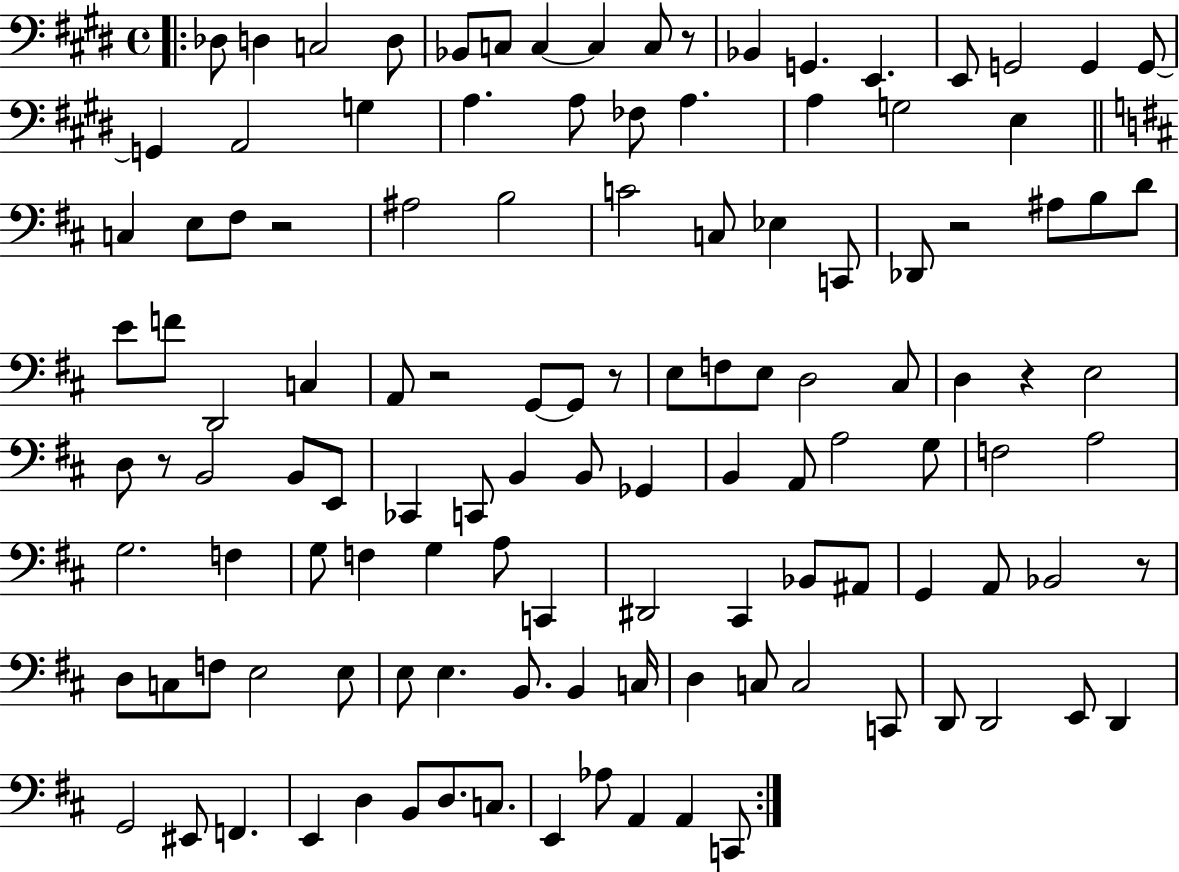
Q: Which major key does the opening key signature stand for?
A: E major